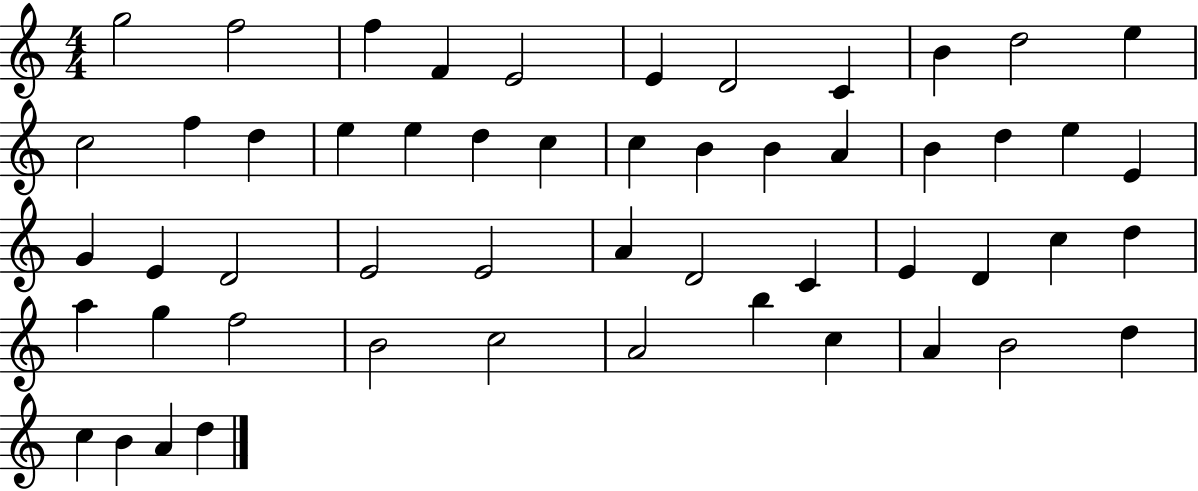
X:1
T:
M:4/4
L:1/8
K:C
g4 f4 | f2 F2 E4 | E2 D4 C2 | B2 d4 e2 |
c4 f2 d2 | e2 e2 d2 c2 | c2 B2 B2 A2 | B2 d2 e2 E2 |
G2 E2 D4 | E4 E4 | A2 D4 C2 | E2 D2 c2 d2 |
a2 g2 f4 | B4 c4 | A4 b2 c2 | A2 B4 d2 |
c2 B2 A2 d2 |]